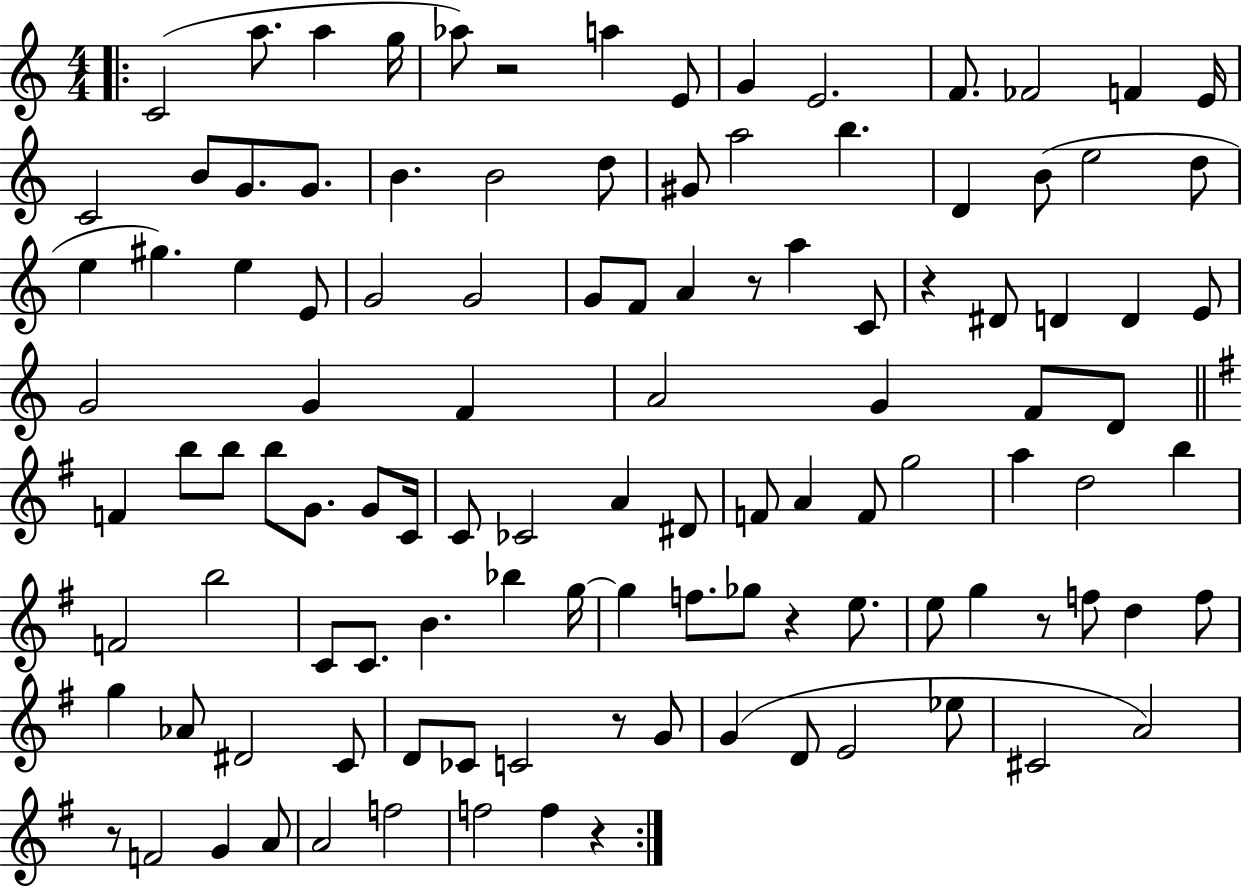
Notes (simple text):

C4/h A5/e. A5/q G5/s Ab5/e R/h A5/q E4/e G4/q E4/h. F4/e. Fb4/h F4/q E4/s C4/h B4/e G4/e. G4/e. B4/q. B4/h D5/e G#4/e A5/h B5/q. D4/q B4/e E5/h D5/e E5/q G#5/q. E5/q E4/e G4/h G4/h G4/e F4/e A4/q R/e A5/q C4/e R/q D#4/e D4/q D4/q E4/e G4/h G4/q F4/q A4/h G4/q F4/e D4/e F4/q B5/e B5/e B5/e G4/e. G4/e C4/s C4/e Cb4/h A4/q D#4/e F4/e A4/q F4/e G5/h A5/q D5/h B5/q F4/h B5/h C4/e C4/e. B4/q. Bb5/q G5/s G5/q F5/e. Gb5/e R/q E5/e. E5/e G5/q R/e F5/e D5/q F5/e G5/q Ab4/e D#4/h C4/e D4/e Cb4/e C4/h R/e G4/e G4/q D4/e E4/h Eb5/e C#4/h A4/h R/e F4/h G4/q A4/e A4/h F5/h F5/h F5/q R/q